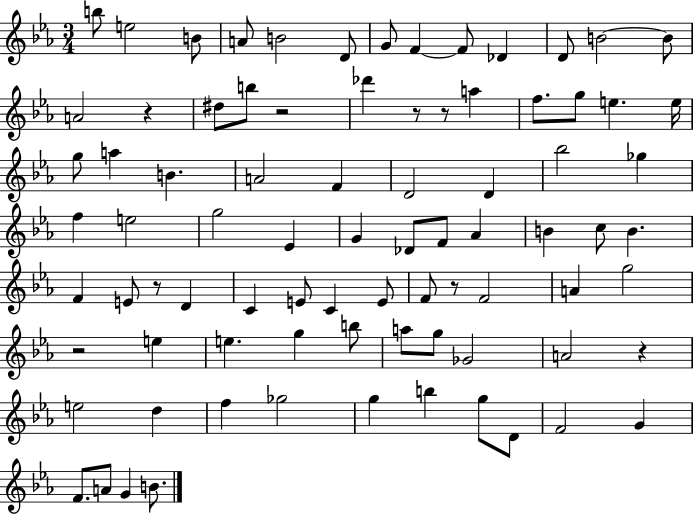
X:1
T:
M:3/4
L:1/8
K:Eb
=b =e4 =B | =A =B4 D | G F2- F _D2 | D =B4- =B |
=A4 z2 | ^d =b z4 | _d'2 z z =a2 | f3/2 g =e3 =e/2 |
g =a2 =B3 | =A4 F2 | D4 D2 | b4 _g2 |
f2 =e4 | g4 E2 | G2 _D F A2 | =B2 c =B3 |
F2 =E z D2 | C2 =E C2 =E | F z F4 | =A2 g4 |
z4 =e2 | =e3 g2 =b | =a g _G4 | =A4 z2 |
=e4 d2 | f2 _g4 | g2 =b2 g D | F4 G2 |
F3/2 =A G2 =B3/2 |]